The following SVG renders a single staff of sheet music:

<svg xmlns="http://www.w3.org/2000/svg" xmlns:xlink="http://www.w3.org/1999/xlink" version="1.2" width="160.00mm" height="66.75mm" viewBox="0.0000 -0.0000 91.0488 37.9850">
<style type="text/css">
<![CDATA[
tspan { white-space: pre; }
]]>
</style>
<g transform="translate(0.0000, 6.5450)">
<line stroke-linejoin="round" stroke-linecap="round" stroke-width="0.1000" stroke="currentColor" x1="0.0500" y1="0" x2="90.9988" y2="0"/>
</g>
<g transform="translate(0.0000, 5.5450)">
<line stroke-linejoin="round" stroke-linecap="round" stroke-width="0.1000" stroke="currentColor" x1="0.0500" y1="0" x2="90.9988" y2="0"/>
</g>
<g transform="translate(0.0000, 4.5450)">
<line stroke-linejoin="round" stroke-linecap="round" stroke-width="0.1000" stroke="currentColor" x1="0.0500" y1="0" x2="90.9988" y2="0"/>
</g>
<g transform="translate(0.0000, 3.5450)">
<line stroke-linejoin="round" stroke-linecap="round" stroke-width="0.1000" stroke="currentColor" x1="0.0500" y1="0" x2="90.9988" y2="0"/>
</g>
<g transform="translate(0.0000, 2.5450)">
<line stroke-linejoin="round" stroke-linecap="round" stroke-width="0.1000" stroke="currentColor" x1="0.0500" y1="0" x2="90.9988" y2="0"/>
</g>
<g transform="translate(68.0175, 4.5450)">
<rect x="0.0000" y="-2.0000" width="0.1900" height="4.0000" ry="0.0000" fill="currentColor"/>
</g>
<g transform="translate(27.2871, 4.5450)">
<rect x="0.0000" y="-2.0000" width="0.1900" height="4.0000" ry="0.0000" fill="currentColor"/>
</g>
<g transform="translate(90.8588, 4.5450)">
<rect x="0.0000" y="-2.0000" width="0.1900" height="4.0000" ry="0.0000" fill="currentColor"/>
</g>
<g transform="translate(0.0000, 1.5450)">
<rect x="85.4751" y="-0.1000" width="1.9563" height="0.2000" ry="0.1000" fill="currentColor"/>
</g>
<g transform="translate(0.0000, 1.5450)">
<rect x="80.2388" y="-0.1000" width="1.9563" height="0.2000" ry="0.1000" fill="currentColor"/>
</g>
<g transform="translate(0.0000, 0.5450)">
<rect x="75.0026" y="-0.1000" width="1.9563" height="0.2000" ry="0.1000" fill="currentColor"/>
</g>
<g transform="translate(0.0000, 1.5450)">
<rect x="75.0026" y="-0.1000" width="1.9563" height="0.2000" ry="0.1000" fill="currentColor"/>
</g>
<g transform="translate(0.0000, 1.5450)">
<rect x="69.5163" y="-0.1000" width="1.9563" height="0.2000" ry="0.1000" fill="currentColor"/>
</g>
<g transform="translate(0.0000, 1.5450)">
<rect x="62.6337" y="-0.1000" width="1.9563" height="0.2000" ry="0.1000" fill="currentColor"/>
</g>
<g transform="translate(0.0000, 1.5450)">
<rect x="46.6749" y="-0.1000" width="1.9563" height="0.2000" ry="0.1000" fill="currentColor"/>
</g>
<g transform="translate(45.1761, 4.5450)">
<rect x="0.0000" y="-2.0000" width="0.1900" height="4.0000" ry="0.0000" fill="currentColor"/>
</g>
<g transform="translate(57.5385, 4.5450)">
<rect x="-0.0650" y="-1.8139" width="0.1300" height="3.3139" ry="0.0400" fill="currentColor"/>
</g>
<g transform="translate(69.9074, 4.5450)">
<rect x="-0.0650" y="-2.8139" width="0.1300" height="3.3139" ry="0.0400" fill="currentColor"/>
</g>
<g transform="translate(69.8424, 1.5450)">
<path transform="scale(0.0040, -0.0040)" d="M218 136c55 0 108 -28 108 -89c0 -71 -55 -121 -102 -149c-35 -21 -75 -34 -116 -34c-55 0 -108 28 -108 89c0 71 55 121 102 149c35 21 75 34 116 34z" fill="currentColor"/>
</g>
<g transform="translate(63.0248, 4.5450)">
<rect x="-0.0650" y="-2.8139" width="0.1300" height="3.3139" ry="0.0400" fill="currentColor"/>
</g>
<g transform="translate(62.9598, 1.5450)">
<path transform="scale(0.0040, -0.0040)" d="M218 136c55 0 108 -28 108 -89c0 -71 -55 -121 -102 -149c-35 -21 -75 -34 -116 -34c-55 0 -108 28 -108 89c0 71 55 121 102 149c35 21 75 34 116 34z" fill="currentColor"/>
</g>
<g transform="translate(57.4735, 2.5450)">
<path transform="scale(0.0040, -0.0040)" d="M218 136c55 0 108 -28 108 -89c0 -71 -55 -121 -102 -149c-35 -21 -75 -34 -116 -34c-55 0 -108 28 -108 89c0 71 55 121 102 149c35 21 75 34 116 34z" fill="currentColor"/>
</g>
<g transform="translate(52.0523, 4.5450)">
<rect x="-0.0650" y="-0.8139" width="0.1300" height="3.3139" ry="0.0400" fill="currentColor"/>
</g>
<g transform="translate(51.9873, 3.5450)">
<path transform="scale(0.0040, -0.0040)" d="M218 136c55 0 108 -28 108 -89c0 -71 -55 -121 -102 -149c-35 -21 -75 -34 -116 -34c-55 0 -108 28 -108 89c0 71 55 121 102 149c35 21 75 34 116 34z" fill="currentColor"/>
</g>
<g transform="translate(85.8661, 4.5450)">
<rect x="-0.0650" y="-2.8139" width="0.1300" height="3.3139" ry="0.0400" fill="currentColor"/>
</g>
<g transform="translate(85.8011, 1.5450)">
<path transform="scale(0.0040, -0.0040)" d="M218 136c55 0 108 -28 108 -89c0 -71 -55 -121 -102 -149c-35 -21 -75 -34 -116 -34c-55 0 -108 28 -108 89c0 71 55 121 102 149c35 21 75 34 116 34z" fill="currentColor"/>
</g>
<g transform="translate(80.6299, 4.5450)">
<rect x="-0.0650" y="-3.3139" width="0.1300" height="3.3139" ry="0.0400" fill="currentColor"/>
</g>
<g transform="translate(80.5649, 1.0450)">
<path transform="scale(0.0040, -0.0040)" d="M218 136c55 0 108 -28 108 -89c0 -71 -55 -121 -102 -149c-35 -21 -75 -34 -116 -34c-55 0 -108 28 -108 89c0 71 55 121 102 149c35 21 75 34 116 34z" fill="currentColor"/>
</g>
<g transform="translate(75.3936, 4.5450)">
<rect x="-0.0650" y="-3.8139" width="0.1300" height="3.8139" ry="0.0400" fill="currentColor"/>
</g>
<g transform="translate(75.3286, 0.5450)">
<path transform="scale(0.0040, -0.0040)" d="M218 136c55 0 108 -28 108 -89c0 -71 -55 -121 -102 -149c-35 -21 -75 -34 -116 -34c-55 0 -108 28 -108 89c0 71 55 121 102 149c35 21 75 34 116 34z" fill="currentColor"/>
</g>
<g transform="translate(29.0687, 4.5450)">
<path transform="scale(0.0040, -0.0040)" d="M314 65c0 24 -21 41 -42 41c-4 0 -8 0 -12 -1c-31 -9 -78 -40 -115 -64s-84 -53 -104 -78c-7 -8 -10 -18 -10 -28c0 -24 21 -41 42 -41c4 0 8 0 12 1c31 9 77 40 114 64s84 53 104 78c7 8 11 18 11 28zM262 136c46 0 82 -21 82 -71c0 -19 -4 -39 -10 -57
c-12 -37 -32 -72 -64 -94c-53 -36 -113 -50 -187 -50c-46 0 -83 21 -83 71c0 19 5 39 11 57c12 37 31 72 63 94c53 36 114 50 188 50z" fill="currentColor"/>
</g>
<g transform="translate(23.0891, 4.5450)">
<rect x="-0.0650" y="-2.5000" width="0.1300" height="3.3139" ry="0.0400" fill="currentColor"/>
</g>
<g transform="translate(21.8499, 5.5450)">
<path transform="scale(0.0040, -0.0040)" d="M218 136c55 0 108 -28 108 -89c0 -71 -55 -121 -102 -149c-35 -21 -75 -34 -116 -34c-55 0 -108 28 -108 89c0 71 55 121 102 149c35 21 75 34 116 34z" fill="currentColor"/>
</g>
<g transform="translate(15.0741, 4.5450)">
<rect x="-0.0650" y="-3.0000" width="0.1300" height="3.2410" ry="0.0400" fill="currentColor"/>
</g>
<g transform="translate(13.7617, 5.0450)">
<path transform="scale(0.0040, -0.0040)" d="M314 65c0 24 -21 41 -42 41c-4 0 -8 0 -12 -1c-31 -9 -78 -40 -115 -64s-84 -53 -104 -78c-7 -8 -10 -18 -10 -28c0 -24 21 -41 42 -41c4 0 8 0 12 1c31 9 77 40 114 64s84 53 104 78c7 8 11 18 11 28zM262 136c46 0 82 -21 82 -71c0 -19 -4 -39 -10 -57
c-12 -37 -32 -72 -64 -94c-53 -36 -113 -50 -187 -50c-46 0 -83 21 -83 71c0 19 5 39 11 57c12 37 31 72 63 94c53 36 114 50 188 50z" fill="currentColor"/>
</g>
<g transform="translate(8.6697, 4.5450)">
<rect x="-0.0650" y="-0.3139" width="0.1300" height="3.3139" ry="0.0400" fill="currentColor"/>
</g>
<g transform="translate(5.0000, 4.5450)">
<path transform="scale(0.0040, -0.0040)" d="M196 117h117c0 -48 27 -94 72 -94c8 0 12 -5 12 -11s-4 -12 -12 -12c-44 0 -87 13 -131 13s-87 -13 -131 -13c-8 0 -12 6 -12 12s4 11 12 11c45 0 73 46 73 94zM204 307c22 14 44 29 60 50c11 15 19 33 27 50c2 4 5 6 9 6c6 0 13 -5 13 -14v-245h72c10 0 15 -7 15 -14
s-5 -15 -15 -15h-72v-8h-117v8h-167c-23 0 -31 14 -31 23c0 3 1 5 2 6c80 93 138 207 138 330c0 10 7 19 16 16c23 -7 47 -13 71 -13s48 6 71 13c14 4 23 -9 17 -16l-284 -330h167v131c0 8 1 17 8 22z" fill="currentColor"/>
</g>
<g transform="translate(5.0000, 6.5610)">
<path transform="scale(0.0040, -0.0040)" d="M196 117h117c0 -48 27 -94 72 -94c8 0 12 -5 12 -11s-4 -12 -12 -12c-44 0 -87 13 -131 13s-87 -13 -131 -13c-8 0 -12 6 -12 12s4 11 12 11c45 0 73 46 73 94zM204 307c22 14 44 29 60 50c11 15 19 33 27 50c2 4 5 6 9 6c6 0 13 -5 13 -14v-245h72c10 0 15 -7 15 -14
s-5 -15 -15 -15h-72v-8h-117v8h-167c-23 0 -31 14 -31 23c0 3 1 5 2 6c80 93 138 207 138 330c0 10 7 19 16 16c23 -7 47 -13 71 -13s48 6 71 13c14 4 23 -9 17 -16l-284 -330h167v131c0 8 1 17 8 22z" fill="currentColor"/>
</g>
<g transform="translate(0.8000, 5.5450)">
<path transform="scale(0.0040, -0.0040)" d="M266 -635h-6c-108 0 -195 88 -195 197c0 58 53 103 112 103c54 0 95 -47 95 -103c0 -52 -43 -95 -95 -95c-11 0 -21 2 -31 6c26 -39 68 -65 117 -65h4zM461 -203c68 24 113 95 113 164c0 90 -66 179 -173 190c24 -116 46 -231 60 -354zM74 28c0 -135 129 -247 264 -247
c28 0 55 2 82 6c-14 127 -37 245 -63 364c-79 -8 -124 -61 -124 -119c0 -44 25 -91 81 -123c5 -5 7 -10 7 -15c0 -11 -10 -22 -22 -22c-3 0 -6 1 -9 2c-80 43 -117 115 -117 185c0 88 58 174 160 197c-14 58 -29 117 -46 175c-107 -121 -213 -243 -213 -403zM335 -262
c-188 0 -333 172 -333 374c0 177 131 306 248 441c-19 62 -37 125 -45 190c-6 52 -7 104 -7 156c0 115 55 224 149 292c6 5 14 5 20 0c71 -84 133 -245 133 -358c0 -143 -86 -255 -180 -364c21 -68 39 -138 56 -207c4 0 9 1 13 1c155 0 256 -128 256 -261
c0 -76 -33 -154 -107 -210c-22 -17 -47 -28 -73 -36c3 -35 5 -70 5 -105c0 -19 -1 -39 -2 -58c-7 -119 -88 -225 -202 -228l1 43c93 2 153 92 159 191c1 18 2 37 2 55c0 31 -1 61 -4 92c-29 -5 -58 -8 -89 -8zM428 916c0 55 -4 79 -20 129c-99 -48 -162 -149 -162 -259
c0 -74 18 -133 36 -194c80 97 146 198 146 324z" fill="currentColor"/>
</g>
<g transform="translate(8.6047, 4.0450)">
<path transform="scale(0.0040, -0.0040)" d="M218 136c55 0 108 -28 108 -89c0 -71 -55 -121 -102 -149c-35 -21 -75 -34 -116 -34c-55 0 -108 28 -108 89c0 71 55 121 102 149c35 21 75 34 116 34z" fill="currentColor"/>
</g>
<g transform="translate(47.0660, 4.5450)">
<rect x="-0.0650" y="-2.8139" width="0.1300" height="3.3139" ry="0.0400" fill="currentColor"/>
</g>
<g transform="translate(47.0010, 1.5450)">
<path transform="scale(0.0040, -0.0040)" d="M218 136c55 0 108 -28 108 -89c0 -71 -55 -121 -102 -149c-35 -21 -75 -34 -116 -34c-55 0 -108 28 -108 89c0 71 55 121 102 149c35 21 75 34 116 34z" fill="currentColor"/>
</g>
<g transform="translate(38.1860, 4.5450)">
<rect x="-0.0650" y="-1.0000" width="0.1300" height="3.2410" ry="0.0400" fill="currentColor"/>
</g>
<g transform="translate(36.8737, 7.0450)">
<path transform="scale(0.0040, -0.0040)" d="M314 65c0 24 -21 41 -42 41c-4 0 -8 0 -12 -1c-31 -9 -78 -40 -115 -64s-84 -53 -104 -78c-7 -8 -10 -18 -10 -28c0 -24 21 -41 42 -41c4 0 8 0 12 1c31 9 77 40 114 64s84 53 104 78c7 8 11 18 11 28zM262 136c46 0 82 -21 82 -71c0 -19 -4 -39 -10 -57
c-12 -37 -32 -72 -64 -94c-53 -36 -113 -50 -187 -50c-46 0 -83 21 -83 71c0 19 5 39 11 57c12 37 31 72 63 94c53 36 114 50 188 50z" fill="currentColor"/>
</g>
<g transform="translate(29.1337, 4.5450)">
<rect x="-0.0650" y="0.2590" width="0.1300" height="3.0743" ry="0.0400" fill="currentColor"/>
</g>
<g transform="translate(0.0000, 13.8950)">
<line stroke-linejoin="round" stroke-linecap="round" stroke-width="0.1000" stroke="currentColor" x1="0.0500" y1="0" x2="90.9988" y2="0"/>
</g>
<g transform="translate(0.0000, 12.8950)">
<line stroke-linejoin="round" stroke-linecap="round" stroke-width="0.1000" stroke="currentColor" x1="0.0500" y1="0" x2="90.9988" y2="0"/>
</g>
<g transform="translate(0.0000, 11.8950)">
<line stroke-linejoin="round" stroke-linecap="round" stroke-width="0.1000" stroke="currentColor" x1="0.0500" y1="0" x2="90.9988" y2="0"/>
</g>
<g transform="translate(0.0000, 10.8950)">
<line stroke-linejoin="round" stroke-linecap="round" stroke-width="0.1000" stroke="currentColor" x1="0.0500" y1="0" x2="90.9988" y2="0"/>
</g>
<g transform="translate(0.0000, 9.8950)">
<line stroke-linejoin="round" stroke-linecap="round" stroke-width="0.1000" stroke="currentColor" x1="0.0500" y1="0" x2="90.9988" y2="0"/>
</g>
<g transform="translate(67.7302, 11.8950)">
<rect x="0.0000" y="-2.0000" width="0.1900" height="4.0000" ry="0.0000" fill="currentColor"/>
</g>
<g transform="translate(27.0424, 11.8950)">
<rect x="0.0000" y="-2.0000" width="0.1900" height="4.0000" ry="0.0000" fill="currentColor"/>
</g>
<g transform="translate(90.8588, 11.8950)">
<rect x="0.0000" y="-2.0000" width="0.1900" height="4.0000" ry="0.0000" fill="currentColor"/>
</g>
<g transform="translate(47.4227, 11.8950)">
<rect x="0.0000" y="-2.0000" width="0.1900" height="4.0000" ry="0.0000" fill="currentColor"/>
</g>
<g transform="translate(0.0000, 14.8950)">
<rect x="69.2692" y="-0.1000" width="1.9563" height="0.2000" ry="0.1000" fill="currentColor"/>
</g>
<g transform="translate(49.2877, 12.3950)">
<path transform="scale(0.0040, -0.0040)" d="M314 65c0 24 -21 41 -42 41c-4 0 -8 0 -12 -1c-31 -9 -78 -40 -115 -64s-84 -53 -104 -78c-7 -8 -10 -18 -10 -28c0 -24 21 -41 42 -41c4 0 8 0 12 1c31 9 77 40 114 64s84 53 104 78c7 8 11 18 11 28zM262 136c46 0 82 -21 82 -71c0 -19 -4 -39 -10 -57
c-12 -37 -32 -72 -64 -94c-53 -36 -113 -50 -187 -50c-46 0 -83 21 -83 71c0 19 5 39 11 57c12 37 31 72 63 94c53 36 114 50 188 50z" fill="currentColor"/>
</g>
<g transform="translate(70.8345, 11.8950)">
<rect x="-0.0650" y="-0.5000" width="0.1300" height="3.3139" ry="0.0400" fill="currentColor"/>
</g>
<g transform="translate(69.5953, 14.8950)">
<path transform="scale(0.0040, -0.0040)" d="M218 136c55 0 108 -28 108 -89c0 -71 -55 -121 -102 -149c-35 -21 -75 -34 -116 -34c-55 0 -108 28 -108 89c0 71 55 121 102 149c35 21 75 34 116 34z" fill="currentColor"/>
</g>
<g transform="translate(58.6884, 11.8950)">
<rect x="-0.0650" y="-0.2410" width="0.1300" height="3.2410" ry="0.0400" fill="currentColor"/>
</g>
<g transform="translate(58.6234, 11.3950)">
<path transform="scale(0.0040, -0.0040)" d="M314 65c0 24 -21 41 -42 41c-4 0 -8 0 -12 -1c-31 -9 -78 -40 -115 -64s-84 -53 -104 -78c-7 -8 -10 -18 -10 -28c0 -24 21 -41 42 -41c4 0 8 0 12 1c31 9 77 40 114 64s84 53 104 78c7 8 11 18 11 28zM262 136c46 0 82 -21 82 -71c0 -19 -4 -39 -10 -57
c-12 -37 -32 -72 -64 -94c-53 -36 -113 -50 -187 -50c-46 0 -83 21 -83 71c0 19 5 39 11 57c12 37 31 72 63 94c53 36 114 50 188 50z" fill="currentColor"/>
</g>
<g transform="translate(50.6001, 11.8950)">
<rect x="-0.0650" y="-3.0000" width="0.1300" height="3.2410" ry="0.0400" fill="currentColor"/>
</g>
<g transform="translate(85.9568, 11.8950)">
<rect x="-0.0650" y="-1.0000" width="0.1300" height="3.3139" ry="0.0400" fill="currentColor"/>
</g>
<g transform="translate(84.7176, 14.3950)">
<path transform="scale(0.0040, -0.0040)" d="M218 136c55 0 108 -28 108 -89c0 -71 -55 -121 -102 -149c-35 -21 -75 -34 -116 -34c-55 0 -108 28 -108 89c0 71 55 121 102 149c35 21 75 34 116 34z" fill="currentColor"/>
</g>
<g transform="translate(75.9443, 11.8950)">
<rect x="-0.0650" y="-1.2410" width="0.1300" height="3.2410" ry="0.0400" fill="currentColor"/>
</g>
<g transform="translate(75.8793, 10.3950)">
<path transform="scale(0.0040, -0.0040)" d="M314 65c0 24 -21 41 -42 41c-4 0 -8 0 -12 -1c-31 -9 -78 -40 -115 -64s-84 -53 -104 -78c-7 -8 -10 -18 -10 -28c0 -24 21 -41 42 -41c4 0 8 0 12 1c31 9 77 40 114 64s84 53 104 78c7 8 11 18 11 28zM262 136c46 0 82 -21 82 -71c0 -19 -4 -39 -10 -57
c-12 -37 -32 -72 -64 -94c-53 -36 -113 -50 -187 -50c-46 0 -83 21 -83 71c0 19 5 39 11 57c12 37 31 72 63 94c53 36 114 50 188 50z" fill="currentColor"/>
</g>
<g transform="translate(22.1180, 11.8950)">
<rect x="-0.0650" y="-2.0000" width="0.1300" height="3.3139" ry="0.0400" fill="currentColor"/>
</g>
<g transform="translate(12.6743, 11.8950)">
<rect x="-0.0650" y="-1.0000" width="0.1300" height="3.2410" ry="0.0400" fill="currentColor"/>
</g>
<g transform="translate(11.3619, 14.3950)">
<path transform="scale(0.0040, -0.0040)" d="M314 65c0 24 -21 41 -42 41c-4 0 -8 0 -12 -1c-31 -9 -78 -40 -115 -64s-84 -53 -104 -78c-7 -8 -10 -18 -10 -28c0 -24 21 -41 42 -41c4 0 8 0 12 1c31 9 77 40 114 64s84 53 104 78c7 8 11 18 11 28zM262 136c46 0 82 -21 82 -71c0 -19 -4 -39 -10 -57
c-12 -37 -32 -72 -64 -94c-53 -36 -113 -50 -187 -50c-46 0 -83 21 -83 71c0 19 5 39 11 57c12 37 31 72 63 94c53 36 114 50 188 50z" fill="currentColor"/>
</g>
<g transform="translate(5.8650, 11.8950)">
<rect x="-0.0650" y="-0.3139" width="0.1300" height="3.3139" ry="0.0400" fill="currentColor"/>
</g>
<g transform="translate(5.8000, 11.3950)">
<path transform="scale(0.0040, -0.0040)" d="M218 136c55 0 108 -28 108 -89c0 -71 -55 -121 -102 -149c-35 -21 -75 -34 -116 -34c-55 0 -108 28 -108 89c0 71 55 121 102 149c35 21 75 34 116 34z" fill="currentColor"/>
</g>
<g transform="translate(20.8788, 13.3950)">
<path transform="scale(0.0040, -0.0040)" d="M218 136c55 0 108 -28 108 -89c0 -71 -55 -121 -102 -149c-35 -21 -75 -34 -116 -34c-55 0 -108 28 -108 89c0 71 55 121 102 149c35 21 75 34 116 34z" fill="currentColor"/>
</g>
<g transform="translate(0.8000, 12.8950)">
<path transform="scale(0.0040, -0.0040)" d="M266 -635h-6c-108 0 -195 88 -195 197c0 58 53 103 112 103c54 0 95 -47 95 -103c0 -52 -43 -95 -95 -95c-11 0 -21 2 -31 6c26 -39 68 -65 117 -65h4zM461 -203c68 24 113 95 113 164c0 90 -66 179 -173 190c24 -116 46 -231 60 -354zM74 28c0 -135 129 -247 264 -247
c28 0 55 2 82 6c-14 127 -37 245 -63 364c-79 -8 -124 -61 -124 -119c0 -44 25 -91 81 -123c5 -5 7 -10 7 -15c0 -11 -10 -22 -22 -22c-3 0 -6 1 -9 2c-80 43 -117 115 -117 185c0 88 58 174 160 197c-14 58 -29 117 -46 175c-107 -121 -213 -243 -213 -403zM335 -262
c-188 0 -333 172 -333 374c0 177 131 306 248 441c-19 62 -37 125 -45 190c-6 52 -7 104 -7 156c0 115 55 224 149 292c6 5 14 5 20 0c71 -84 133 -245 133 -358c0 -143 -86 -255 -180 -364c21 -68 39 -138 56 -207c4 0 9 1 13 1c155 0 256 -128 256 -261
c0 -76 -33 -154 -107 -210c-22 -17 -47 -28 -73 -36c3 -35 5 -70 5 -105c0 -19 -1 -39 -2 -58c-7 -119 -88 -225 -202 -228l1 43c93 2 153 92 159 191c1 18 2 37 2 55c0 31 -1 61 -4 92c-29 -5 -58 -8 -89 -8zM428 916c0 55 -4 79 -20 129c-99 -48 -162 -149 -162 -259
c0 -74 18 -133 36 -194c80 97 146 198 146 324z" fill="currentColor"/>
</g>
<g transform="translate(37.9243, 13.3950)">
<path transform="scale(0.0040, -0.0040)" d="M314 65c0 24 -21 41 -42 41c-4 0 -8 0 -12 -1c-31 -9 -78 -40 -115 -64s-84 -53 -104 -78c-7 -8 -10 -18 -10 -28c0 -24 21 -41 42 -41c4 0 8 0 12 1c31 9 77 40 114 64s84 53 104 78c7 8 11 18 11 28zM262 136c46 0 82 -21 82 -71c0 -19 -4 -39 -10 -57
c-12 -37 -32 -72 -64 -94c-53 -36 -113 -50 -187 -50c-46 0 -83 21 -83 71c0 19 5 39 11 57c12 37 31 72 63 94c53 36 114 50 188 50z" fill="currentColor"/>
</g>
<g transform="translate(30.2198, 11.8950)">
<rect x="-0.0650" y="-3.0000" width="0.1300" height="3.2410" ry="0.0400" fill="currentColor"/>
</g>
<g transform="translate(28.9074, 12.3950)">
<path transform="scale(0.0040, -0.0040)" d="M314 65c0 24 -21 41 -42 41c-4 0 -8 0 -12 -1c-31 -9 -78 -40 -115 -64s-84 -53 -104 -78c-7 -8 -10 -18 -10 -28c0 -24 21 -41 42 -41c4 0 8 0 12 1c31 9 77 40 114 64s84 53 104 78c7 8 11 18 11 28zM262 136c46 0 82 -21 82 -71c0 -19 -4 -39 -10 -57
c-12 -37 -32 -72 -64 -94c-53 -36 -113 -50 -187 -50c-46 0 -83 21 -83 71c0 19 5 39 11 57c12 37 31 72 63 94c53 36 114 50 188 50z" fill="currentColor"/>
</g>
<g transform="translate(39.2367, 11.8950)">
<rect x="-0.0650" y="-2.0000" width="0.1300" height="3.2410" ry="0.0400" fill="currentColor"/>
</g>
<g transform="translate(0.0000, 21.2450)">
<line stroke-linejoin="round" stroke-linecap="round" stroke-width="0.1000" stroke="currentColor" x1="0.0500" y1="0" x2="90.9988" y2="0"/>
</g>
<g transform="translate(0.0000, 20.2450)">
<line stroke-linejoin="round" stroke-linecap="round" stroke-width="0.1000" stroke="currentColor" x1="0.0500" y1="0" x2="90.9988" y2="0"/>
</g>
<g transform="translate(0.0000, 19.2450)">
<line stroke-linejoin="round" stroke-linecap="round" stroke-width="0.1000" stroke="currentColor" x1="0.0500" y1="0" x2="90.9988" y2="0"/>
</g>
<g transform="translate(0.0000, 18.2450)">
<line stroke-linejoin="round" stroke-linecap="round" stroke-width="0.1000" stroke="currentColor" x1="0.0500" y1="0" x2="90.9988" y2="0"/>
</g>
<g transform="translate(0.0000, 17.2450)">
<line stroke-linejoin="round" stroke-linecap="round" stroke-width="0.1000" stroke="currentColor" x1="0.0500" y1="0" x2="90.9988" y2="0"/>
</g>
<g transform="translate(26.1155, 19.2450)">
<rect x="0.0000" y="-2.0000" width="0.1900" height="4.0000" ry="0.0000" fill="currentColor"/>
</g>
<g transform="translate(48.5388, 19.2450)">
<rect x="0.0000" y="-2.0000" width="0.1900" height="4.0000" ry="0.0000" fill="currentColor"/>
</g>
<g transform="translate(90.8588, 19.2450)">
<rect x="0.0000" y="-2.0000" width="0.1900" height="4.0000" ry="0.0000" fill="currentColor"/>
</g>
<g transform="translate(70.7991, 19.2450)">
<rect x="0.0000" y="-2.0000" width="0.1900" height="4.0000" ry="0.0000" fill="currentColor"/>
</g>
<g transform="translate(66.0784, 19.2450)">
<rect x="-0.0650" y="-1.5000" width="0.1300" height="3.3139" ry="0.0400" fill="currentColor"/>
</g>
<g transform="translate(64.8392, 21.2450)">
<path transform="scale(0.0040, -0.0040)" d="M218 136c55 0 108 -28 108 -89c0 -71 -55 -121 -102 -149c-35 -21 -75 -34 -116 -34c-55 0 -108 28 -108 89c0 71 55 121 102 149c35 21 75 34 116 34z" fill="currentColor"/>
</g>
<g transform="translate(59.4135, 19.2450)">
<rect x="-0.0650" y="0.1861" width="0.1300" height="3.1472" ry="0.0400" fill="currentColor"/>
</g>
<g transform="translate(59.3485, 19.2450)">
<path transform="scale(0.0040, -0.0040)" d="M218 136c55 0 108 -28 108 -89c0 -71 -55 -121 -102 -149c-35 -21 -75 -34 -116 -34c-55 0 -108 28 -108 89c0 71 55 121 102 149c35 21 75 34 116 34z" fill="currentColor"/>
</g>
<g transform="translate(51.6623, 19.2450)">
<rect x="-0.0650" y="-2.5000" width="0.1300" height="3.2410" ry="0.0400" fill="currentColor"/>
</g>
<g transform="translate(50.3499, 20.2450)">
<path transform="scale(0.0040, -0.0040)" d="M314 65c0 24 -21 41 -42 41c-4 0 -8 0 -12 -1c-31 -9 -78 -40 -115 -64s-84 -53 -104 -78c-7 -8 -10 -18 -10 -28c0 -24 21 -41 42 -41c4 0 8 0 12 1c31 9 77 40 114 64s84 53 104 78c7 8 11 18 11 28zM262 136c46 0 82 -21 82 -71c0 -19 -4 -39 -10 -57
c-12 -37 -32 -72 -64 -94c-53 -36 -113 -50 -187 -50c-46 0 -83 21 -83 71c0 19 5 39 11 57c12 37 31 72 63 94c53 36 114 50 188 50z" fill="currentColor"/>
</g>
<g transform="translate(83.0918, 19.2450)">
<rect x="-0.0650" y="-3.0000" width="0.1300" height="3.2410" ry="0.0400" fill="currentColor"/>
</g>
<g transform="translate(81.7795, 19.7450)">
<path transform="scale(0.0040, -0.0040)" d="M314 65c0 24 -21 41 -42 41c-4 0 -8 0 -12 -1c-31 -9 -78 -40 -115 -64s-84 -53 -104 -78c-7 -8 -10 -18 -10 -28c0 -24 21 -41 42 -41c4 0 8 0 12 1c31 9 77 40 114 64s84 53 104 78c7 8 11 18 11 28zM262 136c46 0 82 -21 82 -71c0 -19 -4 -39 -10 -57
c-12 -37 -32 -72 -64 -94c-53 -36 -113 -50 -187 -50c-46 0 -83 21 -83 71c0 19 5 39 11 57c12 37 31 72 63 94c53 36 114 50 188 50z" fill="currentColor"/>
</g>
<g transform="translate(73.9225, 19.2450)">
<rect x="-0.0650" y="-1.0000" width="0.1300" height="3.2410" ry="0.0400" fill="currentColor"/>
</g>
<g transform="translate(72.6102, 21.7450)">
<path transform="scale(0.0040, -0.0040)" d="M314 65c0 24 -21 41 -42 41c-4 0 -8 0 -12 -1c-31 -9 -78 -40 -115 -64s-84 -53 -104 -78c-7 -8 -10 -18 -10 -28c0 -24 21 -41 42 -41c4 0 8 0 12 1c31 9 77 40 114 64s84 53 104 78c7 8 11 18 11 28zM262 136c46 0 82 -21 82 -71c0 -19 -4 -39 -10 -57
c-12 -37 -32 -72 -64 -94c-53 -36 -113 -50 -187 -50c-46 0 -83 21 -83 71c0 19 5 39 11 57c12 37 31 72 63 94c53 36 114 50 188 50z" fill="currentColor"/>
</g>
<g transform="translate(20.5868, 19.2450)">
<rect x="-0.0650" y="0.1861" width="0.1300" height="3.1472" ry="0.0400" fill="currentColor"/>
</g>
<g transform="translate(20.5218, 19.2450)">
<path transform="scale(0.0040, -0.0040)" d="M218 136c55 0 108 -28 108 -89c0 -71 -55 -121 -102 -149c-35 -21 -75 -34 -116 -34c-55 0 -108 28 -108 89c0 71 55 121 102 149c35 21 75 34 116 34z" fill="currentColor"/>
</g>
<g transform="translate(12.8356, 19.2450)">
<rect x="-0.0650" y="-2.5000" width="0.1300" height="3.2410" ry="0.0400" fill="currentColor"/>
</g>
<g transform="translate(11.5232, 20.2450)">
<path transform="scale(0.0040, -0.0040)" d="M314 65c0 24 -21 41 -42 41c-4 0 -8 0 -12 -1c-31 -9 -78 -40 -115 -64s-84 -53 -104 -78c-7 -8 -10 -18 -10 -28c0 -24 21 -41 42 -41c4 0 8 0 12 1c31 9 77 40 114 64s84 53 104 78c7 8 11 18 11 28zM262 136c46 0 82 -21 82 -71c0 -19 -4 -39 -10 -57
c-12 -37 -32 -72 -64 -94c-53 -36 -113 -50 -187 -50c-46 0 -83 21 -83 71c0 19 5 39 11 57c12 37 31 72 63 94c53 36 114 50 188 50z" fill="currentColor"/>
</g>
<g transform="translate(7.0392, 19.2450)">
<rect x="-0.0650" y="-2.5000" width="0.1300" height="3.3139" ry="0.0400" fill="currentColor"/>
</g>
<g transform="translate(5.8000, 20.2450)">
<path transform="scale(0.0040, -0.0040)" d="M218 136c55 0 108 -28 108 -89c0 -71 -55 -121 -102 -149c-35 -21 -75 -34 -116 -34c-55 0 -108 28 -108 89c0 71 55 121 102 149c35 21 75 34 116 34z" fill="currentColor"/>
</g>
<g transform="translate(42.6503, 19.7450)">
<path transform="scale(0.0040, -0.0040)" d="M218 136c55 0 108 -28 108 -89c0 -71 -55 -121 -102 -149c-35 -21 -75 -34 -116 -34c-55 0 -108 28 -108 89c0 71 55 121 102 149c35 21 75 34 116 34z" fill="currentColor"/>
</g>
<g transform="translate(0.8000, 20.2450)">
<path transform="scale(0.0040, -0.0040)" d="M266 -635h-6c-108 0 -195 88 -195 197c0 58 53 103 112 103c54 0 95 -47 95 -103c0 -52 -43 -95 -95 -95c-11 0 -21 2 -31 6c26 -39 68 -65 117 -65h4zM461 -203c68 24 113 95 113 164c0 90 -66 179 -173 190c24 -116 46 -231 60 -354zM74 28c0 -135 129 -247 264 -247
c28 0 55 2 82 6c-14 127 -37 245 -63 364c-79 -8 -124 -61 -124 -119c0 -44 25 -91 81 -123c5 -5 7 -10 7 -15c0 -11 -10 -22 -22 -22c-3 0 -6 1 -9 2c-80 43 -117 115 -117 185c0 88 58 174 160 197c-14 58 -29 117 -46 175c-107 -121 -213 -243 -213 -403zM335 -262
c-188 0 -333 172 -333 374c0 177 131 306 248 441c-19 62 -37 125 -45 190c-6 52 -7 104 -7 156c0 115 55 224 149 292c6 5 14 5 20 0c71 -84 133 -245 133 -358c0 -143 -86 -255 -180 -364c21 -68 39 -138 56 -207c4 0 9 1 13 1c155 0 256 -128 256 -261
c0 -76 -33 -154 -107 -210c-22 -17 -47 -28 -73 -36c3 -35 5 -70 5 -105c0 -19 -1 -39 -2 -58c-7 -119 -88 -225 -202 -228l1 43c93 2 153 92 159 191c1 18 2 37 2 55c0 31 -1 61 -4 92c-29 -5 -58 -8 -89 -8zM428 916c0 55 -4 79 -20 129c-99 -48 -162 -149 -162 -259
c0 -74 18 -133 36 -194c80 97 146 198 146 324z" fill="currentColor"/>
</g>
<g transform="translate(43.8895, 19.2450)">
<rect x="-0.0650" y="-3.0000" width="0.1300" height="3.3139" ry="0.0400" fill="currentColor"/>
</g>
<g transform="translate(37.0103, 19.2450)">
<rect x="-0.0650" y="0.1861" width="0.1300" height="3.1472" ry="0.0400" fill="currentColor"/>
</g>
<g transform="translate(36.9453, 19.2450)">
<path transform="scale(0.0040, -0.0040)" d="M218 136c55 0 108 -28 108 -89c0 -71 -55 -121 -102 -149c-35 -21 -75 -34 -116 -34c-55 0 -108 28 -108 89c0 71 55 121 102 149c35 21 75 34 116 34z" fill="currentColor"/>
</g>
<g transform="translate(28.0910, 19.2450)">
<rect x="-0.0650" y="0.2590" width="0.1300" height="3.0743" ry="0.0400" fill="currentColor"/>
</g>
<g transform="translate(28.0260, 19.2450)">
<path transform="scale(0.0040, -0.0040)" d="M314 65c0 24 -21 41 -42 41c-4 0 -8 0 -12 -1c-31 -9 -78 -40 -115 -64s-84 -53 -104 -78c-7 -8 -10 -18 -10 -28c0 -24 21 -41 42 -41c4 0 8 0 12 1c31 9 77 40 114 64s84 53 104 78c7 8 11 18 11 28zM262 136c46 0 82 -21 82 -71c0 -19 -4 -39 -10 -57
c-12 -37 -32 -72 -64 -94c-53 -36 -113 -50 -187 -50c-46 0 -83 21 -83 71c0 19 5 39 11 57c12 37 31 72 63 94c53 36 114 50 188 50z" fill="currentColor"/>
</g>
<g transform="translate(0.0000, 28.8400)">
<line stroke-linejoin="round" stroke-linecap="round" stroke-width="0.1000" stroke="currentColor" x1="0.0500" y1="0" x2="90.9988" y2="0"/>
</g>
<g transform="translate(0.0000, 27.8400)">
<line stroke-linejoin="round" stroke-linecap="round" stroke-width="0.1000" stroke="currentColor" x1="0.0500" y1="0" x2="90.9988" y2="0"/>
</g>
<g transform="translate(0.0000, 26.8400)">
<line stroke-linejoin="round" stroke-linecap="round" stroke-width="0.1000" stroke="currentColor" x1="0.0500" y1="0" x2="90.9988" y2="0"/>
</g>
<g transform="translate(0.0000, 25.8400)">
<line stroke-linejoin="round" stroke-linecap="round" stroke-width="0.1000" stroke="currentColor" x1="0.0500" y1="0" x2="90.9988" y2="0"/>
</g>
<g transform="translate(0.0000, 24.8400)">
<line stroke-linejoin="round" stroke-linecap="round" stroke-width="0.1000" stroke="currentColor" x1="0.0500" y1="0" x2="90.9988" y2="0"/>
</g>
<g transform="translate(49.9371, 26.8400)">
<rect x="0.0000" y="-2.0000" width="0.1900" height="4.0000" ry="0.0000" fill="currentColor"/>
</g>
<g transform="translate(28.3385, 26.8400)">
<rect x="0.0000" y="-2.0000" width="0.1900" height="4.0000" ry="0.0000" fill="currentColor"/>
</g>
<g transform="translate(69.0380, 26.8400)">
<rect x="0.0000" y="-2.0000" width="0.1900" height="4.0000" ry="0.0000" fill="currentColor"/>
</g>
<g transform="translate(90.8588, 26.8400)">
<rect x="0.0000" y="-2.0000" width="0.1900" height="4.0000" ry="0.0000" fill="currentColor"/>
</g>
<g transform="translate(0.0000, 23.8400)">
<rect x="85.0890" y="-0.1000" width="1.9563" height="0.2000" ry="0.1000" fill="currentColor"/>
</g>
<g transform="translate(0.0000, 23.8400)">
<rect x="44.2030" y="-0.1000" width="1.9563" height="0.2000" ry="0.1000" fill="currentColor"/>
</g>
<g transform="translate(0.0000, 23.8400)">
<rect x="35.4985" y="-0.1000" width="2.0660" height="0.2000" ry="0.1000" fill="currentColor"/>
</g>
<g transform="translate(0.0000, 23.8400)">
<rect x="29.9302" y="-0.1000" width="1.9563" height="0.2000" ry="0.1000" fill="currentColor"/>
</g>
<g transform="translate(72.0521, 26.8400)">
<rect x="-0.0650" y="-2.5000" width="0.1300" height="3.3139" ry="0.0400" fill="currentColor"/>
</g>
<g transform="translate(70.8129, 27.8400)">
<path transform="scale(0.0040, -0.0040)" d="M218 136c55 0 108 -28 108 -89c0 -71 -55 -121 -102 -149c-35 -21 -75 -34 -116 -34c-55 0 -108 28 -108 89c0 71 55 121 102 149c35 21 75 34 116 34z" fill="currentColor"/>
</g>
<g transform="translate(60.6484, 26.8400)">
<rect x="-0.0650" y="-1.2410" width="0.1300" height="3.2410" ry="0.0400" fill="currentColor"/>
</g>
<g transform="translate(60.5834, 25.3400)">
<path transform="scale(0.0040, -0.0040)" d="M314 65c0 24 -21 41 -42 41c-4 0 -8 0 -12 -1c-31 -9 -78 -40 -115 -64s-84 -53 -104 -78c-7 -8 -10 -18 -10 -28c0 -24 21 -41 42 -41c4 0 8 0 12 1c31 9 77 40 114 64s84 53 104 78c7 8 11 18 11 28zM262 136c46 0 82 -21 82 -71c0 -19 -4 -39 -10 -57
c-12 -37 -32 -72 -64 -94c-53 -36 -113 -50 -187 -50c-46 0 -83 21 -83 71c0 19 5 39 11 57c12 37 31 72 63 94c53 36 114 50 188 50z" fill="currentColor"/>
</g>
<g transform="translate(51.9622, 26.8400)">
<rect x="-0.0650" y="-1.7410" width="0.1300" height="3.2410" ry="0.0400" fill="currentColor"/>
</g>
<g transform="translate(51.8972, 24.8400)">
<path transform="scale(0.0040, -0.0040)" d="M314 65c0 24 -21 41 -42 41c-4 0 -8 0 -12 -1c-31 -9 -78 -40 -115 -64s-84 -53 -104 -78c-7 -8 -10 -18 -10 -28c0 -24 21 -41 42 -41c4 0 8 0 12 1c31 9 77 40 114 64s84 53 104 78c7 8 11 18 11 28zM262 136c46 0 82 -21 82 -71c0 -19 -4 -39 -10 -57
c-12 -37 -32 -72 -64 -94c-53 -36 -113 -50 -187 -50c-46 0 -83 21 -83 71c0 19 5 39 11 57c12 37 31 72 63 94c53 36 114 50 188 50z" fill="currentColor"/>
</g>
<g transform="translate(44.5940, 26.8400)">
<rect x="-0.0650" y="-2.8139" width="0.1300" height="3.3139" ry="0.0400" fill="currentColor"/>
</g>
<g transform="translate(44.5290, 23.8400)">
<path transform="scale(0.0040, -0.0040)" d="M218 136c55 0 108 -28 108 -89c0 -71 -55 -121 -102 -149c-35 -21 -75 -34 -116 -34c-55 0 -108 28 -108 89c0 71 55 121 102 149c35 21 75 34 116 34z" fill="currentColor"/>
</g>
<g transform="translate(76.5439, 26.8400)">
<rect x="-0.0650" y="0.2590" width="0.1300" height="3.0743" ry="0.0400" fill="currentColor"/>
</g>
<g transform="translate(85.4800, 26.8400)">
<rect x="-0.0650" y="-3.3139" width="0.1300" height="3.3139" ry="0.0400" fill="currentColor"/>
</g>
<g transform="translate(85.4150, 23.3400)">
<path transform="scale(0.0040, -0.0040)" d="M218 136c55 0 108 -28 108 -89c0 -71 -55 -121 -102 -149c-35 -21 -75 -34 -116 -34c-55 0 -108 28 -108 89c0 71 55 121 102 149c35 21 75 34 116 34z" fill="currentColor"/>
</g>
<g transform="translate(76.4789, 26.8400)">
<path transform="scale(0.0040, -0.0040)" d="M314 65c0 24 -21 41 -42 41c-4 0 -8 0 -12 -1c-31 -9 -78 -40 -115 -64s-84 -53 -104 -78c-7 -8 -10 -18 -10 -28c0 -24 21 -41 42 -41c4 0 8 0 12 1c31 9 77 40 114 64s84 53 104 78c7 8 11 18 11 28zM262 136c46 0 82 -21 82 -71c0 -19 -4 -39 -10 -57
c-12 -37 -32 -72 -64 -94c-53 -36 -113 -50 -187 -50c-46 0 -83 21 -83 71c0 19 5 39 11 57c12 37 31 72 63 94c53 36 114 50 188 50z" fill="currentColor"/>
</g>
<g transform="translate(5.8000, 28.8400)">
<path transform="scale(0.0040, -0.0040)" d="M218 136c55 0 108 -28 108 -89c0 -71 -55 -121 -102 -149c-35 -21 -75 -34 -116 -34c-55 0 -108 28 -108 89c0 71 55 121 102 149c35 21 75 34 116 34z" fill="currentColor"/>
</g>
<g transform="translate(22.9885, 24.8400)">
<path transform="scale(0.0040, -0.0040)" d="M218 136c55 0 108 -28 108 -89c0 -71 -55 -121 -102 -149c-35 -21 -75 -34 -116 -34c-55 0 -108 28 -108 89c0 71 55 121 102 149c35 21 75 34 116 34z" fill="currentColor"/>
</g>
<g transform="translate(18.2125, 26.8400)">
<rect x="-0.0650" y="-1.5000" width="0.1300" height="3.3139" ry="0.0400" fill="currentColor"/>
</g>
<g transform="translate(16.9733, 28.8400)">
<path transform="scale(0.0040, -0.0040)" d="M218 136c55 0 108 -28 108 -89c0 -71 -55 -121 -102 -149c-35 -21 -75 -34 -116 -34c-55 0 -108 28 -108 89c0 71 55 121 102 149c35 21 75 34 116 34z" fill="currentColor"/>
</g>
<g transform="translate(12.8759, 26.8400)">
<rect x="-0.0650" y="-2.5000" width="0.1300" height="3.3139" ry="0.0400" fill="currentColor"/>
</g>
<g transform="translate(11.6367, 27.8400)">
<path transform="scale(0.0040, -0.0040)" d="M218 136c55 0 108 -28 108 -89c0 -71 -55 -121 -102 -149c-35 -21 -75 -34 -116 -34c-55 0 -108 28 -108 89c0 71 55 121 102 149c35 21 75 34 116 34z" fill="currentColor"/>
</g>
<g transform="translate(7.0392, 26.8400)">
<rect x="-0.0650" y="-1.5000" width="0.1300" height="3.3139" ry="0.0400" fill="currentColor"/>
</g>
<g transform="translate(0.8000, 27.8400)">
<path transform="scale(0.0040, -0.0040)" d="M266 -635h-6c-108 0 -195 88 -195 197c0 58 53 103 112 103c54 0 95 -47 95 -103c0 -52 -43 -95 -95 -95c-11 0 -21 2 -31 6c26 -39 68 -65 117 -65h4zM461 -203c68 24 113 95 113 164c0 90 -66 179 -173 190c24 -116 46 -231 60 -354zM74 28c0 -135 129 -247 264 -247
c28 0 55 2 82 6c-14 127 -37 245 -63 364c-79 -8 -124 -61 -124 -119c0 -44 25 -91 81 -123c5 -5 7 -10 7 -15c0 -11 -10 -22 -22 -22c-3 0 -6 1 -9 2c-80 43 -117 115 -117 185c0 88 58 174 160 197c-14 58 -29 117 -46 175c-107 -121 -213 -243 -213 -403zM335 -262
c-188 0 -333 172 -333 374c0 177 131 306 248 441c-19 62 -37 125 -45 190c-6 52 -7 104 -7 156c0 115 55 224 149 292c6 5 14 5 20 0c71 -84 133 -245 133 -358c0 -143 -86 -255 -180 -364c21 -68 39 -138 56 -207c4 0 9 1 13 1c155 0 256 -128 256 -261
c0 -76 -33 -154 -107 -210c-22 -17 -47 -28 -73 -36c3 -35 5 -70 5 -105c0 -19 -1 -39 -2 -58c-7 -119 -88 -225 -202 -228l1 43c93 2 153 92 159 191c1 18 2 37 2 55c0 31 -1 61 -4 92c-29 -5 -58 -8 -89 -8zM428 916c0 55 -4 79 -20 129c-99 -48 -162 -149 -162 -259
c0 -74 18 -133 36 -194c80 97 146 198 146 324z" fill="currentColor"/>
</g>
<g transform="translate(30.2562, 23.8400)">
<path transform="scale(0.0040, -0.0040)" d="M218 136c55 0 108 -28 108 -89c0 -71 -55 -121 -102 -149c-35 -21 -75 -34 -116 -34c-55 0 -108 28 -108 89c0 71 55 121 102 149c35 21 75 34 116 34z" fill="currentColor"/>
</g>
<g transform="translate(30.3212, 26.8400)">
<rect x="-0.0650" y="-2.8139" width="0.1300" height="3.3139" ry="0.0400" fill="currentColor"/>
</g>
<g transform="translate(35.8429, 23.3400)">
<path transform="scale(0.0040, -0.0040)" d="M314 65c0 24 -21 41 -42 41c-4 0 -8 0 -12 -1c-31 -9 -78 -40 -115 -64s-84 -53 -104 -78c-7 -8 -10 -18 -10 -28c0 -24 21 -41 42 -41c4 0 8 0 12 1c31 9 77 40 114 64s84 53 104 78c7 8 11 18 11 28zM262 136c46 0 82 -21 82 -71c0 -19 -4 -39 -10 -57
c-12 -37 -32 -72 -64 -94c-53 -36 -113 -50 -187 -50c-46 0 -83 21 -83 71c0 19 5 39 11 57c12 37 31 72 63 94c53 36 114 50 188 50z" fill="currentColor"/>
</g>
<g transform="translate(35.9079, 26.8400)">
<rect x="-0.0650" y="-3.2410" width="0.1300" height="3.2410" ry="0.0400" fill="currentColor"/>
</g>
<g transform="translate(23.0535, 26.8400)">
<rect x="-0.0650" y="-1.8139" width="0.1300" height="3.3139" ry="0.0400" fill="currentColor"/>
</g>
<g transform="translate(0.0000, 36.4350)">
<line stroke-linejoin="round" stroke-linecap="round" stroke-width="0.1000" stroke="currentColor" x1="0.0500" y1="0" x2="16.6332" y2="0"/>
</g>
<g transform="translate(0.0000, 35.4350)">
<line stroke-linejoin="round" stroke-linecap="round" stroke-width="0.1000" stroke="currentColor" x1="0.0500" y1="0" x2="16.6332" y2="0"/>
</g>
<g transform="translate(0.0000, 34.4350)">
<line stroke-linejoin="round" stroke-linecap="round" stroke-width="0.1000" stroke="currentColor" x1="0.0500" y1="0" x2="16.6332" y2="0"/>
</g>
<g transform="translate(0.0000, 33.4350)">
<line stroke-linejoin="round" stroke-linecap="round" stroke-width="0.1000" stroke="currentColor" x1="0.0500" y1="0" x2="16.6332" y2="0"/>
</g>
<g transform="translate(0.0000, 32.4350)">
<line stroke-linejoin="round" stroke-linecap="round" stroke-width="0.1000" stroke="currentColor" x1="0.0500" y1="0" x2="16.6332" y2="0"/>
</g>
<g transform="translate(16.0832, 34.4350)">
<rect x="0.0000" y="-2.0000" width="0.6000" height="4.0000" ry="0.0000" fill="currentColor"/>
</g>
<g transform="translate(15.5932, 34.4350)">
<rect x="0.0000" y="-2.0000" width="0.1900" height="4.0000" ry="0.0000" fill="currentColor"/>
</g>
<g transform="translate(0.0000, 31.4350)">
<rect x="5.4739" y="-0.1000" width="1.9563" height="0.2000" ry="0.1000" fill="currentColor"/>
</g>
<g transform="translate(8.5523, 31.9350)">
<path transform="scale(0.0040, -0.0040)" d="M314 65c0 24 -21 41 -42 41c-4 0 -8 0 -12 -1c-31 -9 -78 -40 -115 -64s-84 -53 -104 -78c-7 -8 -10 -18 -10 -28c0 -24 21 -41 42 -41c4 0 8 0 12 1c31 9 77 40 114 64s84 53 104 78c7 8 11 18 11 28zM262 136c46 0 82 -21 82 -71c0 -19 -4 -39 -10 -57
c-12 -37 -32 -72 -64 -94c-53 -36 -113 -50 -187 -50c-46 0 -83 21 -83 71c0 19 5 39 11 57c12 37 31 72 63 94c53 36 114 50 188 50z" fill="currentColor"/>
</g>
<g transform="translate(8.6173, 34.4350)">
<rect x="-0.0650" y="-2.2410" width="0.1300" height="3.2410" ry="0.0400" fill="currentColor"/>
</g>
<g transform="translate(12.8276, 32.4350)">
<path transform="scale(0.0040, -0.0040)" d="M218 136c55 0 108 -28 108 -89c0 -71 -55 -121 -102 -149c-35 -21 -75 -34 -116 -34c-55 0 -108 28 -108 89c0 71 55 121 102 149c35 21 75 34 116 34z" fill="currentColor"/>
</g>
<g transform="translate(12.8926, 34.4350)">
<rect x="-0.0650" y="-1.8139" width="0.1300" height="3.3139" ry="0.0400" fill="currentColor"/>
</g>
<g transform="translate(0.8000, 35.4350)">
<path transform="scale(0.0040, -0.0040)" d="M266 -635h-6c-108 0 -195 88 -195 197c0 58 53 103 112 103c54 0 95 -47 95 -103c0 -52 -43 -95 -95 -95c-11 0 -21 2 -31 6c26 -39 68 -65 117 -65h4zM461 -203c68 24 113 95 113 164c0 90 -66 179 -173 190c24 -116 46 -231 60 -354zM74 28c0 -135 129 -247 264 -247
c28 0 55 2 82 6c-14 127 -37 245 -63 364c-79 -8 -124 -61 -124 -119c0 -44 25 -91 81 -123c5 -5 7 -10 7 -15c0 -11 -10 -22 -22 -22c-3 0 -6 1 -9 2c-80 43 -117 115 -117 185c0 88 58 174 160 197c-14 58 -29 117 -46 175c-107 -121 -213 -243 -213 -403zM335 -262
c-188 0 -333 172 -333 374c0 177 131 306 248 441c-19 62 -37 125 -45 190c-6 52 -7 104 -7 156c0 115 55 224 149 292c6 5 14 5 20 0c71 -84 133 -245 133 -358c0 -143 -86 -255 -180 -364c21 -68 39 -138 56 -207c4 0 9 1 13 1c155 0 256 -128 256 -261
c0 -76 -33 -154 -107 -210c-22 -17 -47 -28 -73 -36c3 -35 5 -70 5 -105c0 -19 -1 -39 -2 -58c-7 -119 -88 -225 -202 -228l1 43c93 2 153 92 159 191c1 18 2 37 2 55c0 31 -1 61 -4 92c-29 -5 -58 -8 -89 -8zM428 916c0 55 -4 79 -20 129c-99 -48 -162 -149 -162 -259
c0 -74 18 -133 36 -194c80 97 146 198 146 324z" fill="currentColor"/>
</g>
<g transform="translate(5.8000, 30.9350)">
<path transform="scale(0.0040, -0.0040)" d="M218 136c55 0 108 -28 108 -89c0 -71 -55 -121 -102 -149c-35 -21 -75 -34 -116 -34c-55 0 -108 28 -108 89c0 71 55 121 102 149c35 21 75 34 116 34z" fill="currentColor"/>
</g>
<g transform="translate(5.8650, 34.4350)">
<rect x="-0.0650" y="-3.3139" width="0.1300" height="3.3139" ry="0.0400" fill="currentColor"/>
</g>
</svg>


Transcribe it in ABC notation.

X:1
T:
M:4/4
L:1/8
K:C
c2 A4 G2 | B4 D4 | a2 d2 f2 a2 | a2 c'2 b2 a2 |
c2 D4 F2 | A4 F4 | A4 c4 | C2 e4 D2 |
G2 G4 B2 | B4 B2 A2 | G4 B2 E2 | D4 A4 |
E2 G2 E2 f2 | a2 b4 a2 | f4 e4 | G2 B4 b2 |
b2 g4 f2 |]